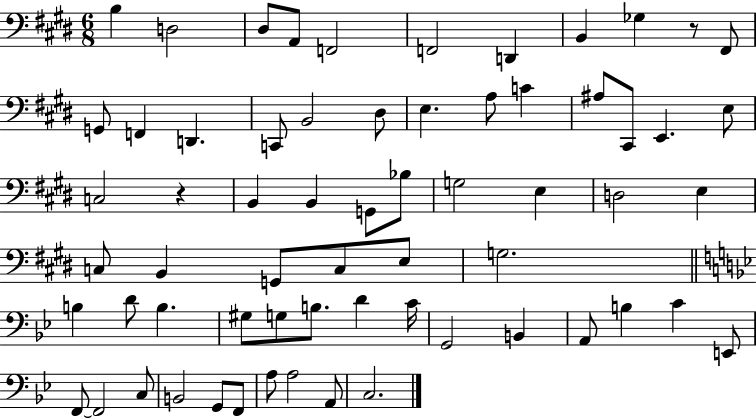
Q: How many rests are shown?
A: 2